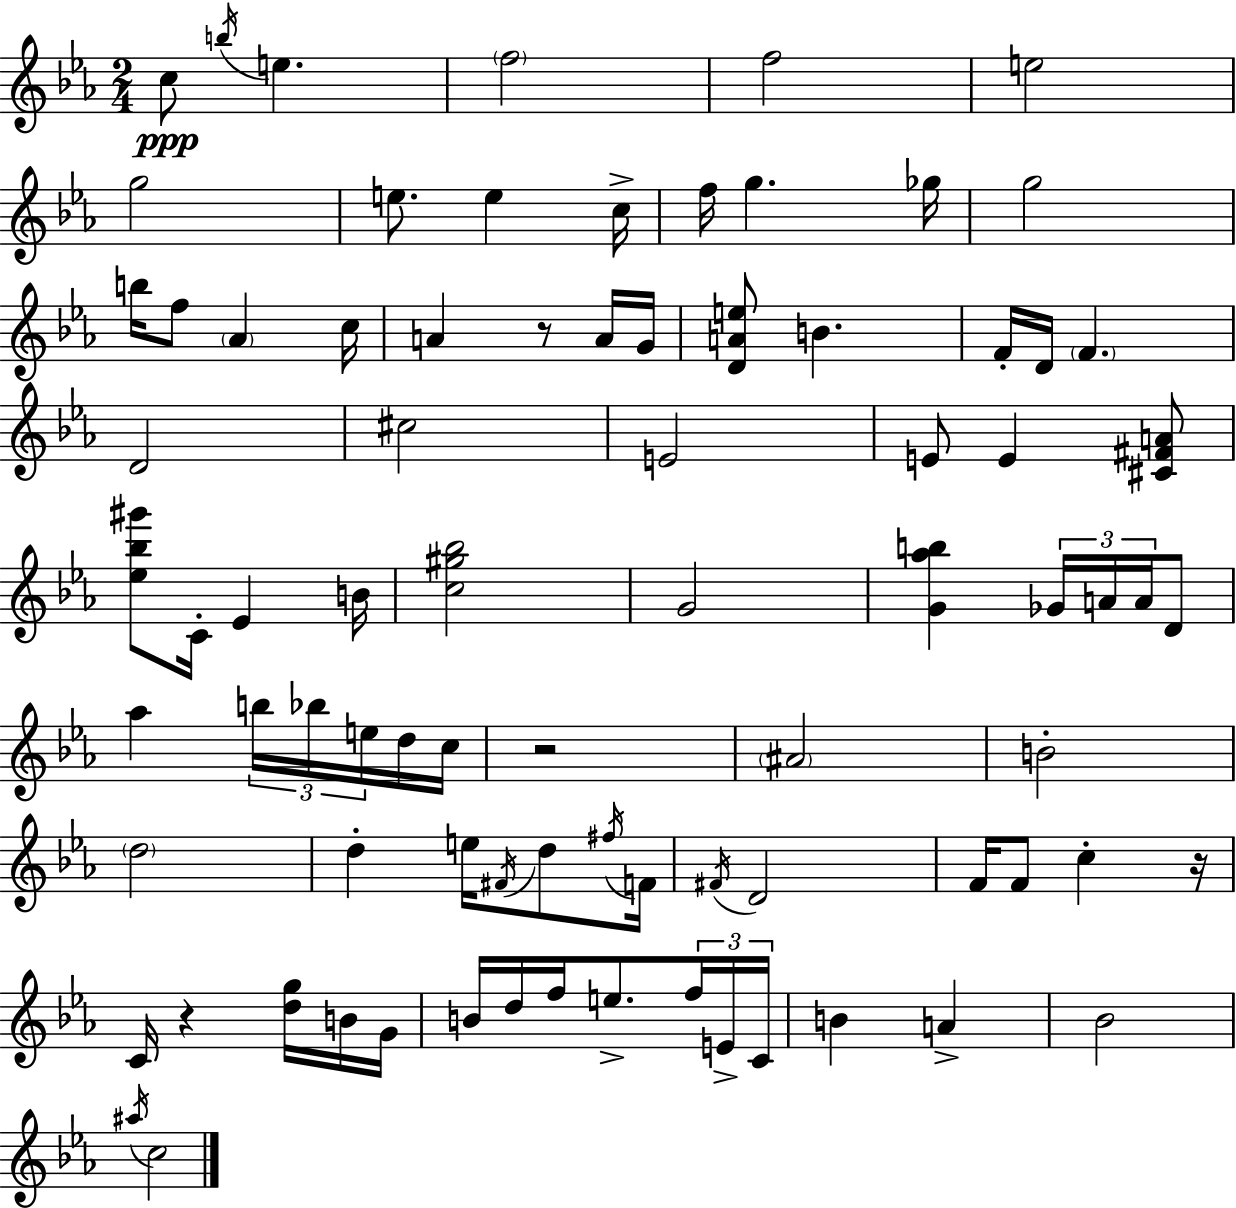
X:1
T:
M:2/4
L:1/8
K:Eb
!ppp!c {/=b/2} =e3 | f4 | f4 | =e4 |
g4 | =e3/2 =e2 !accent!c/2 | f/2 g3 _g/2 | g4 |
=b/2 f A2 c/2 | =A2 z =A/2 G/2 | [D=A=e] =B3 | .F/2 D/2 F3 |
D4 | ^c4 | =E4 | =E =E2 [^C^F=A] |
[eb^g'] .C/2 E2 =B/2 | [c^gb]4 | G4 | [Ga=b]2 (3_G/2 =A/2 =A/2 D |
a2 (3=b/2 _b/2 =e/2 d/2 c/2 | z4 | ^A4 | .=B4 |
d4 | .d2 =e/2 {/^F/2} d {/^f/2} =F/2 | {/^F/2} D4 | F/2 F .c2 z/2 |
C/2 z2 [dg]/2 =B/2 G/2 | =B/2 d/2 f/2 !accent!=e3/2 (3f/2 !accent!=E/2 C/2 | =B2 !accent!=A2 | B4 |
{/^a/2} c4 |]